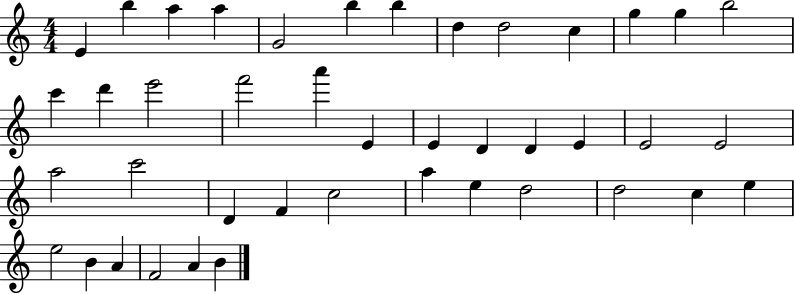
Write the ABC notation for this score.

X:1
T:
M:4/4
L:1/8
K:C
E2 b2 a2 a2 | G4 b2 b2 | d2 d4 c2 | g2 g2 b4 |
c'2 d'2 e'4 | f'4 a'2 E2 | E2 D2 D2 E2 | E4 E4 |
a4 c'4 | D2 F2 c4 | a2 e2 d4 | d4 c2 e2 |
e4 B2 A2 | F4 A2 B2 |]